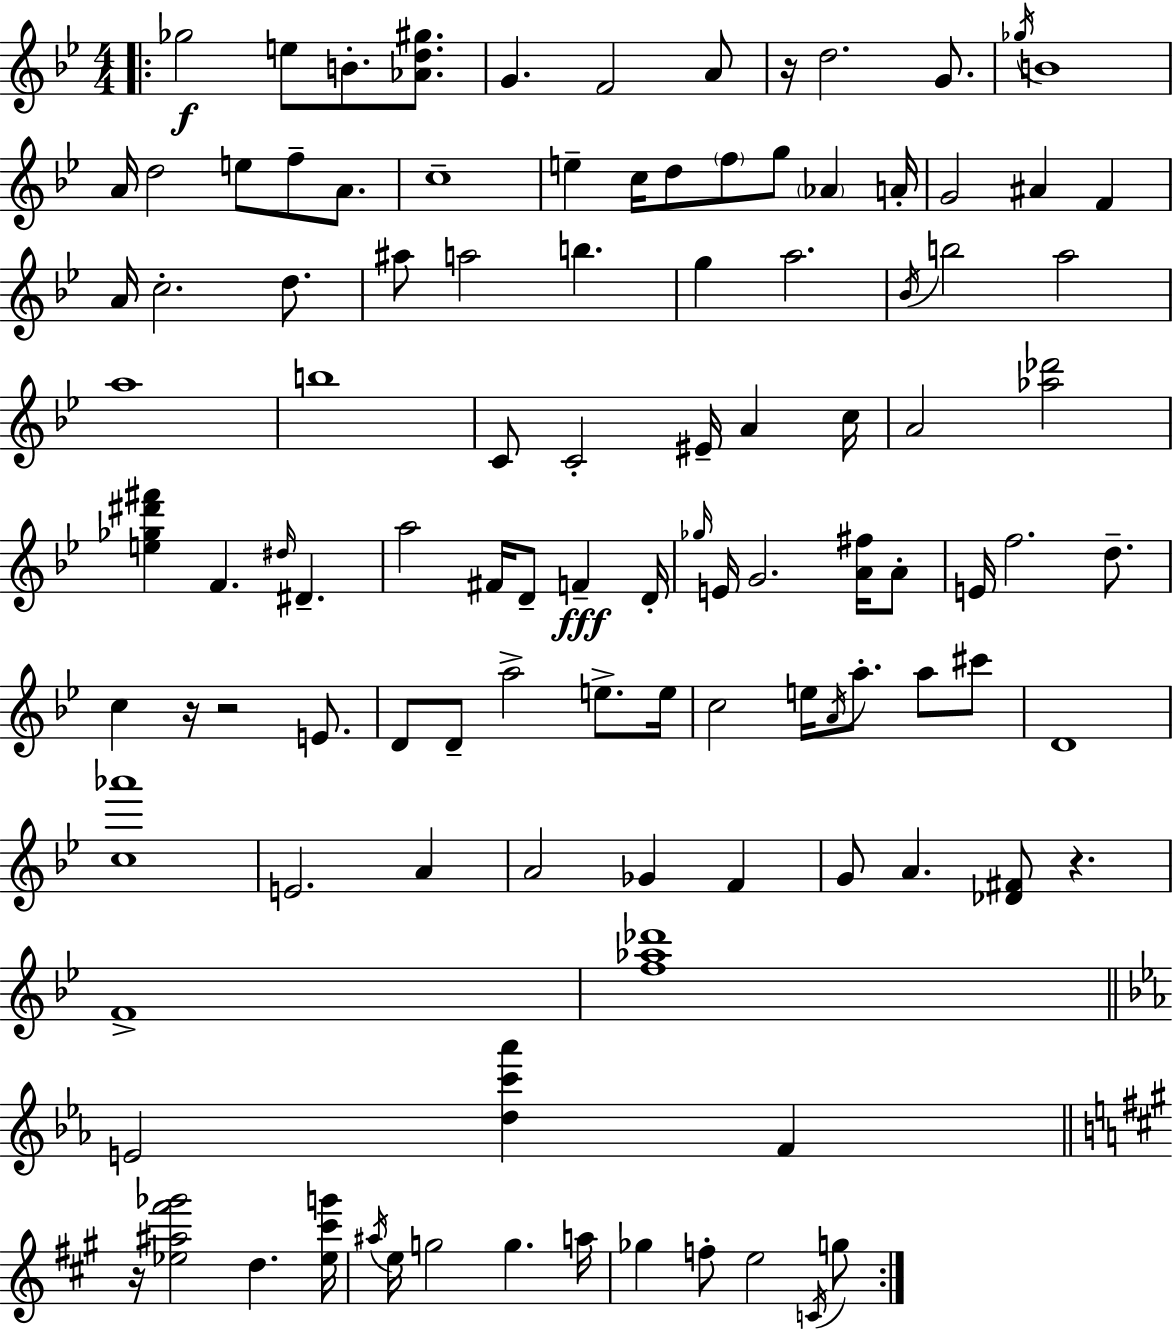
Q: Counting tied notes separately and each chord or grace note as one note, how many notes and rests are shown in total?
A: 110